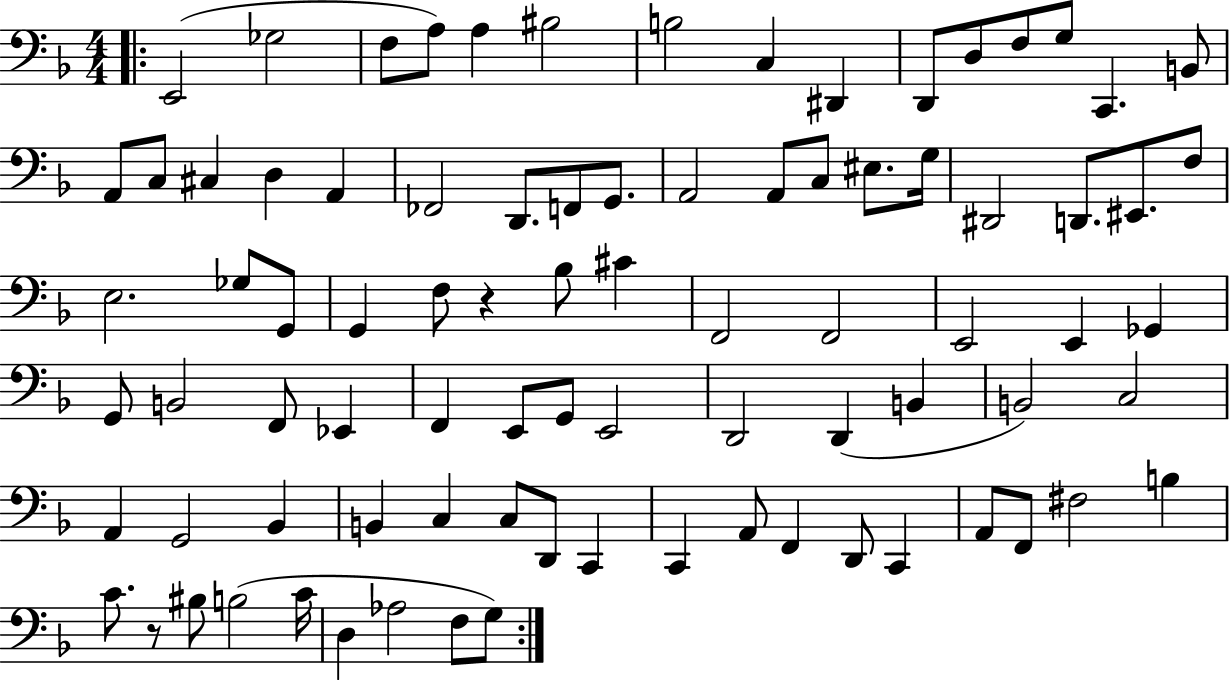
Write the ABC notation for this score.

X:1
T:
M:4/4
L:1/8
K:F clef=bass
|: (E,,4 _G,4 | F, A,) A,2 ^B,4 | =B,4 C,2 ^D,,2 | D,, D, F, G, C,,3 =B,, |
A,, C, ^C,2 D,2 A,,2 | _F,,4 D,,3/2 =F,, G,,3/2 | A,,4 A,, C, ^E,3/2 G,/2 | ^D,,4 =D,,3/2 ^E,,3/2 F, |
E,6 _G, =G,, | G,,2 F, z2 B, ^C2 | F,,4 F,,4 | E,,4 E,,2 _G,,2 |
G,, =B,,4 F,, _E,,2 | F,,2 E,, G,, E,,4 | D,,4 (D,,2 =B,,2 | =B,,4) C,4 |
A,,2 G,,4 B,,2 | =B,,2 C,2 C, D,, C,,2 | C,,2 A,, F,,2 D,, C,,2 | A,, F,, ^F,4 =B,2 |
C3/2 z ^B, (=B,4 C/2 | D,2 _A,4 F, G,) :|